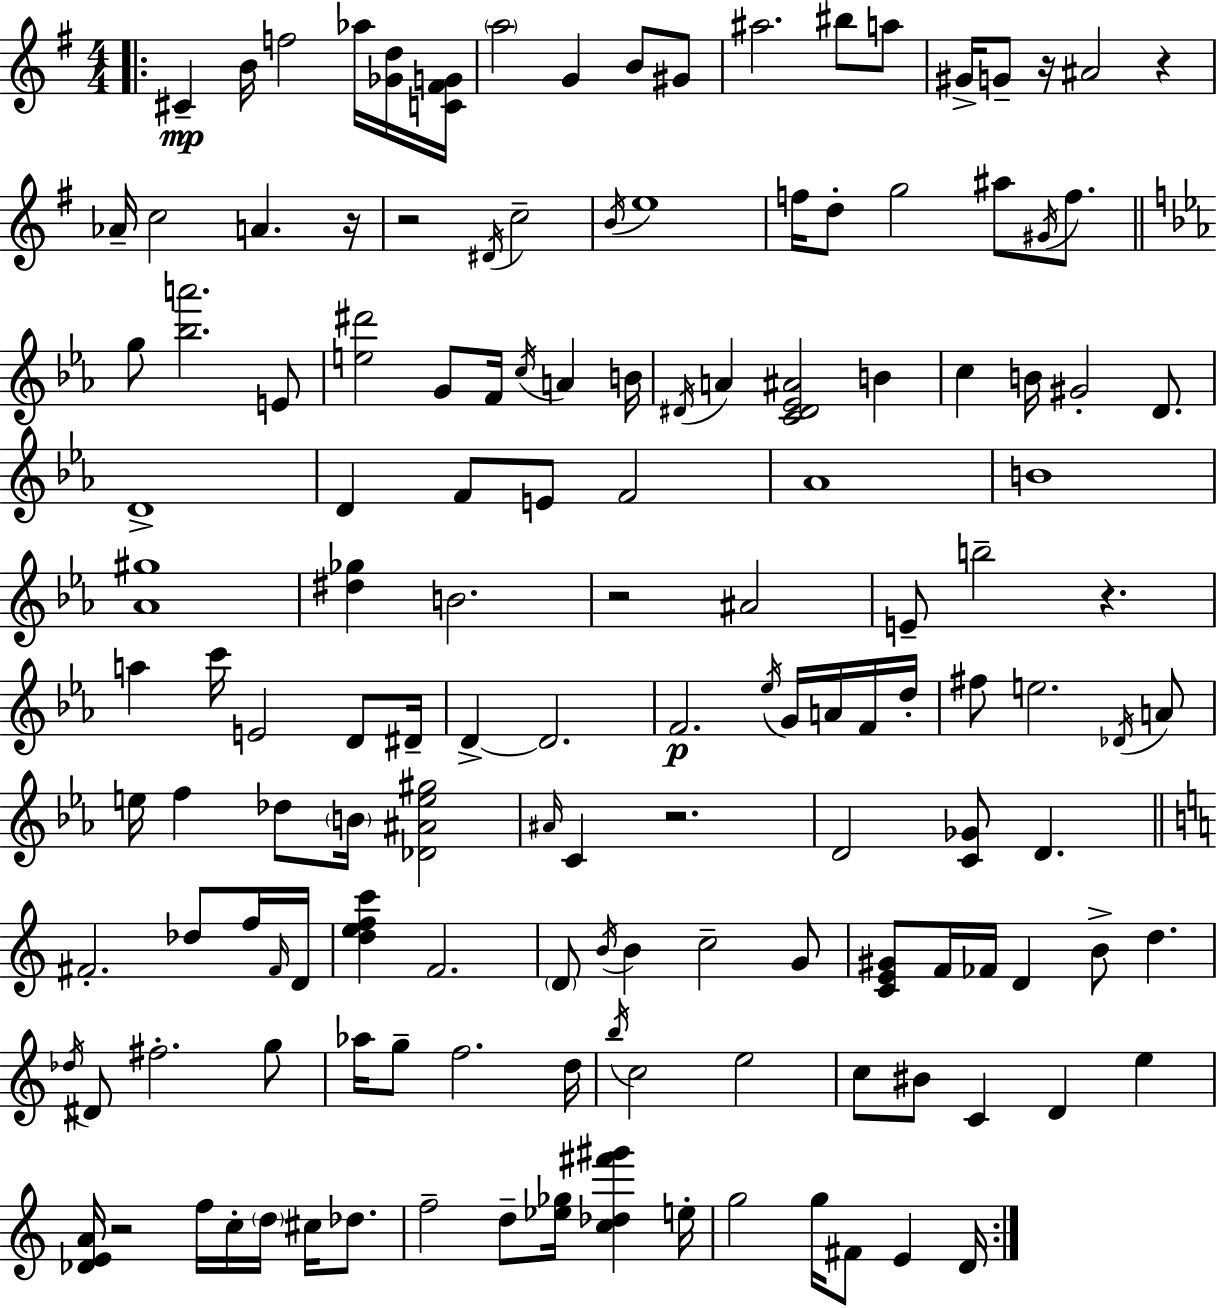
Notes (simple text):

C#4/q B4/s F5/h Ab5/s [Gb4,D5]/s [C4,F#4,G4]/s A5/h G4/q B4/e G#4/e A#5/h. B#5/e A5/e G#4/s G4/e R/s A#4/h R/q Ab4/s C5/h A4/q. R/s R/h {D#4/s} C5/h {B4/s} E5/w F5/s D5/e G5/h A#5/e {G#4/s} F5/e. G5/e [Bb5,A6]/h. E4/e [E5,D#6]/h G4/e F4/s {C5/s} A4/q B4/s {D#4/s} A4/q [C4,D#4,Eb4,A#4]/h B4/q C5/q B4/s G#4/h D4/e. D4/w D4/q F4/e E4/e F4/h Ab4/w B4/w [Ab4,G#5]/w [D#5,Gb5]/q B4/h. R/h A#4/h E4/e B5/h R/q. A5/q C6/s E4/h D4/e D#4/s D4/q D4/h. F4/h. {Eb5/s} G4/s A4/s F4/s D5/s F#5/e E5/h. {Db4/s} A4/e E5/s F5/q Db5/e B4/s [Db4,A#4,E5,G#5]/h {A#4/s} C4/q R/h. D4/h [C4,Gb4]/e D4/q. F#4/h. Db5/e F5/s {F#4/s} D4/s [D5,E5,F5,C6]/q F4/h. D4/e {B4/s} B4/q C5/h G4/e [C4,E4,G#4]/e F4/s Fb4/s D4/q B4/e D5/q. {Db5/s} D#4/e F#5/h. G5/e Ab5/s G5/e F5/h. D5/s {B5/s} C5/h E5/h C5/e B#4/e C4/q D4/q E5/q [Db4,E4,A4]/s R/h F5/s C5/s D5/s C#5/s Db5/e. F5/h D5/e [Eb5,Gb5]/s [C5,Db5,F#6,G#6]/q E5/s G5/h G5/s F#4/e E4/q D4/s